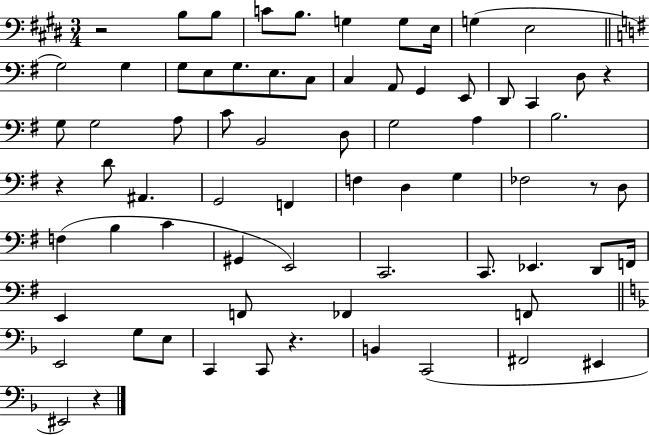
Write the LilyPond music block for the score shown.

{
  \clef bass
  \numericTimeSignature
  \time 3/4
  \key e \major
  r2 b8 b8 | c'8 b8. g4 g8 e16 | g4( e2 | \bar "||" \break \key g \major g2) g4 | g8 e8 g8. e8. c8 | c4 a,8 g,4 e,8 | d,8 c,4 d8 r4 | \break g8 g2 a8 | c'8 b,2 d8 | g2 a4 | b2. | \break r4 d'8 ais,4. | g,2 f,4 | f4 d4 g4 | fes2 r8 d8 | \break f4( b4 c'4 | gis,4 e,2) | c,2. | c,8. ees,4. d,8 f,16 | \break e,4 f,8 fes,4 f,8 | \bar "||" \break \key f \major e,2 g8 e8 | c,4 c,8 r4. | b,4 c,2( | fis,2 eis,4 | \break eis,2) r4 | \bar "|."
}